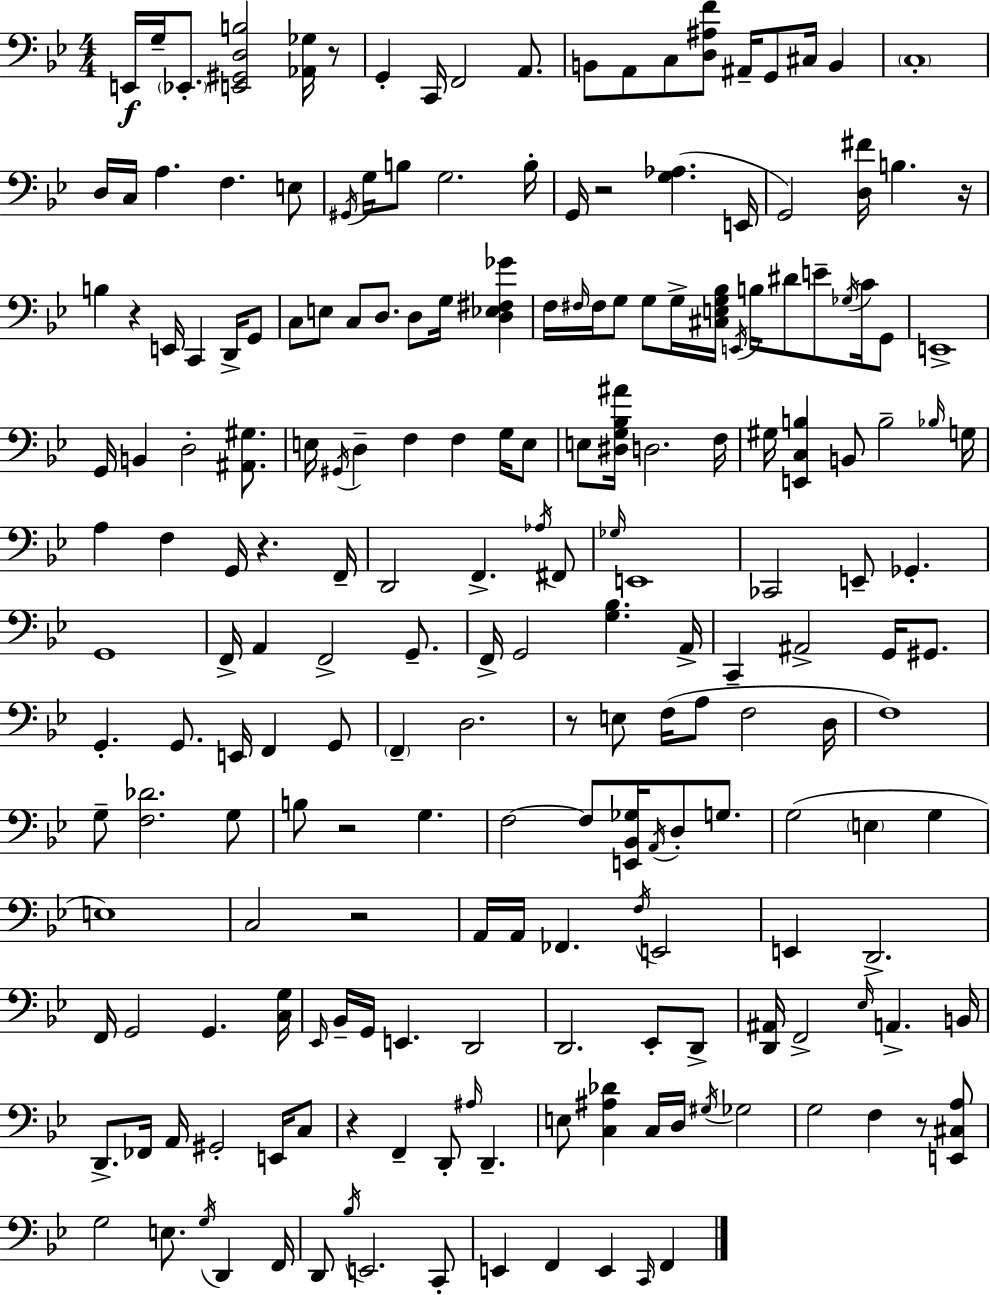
X:1
T:
M:4/4
L:1/8
K:Gm clef=bass
!f!=E,,/2 !tenuto!G,/2 ._E,,3/2 [=E,,^G,,D,=B,]4 [_A,,_G,]/2 z | .G,,2 C,,/2 F,,4 A,,3/2 | =B,, A,, C, [D,^A,F] !tenuto!^A,,/2 G,, ^C,/2 =B,,2 | .C,8 |
D,/2 C,/2 A,3 F,3 =E, | {/^G,,/2} =G,/2 =B, =G,6 .=B,/2 | G,,/2 z4 ([G,_A,]3 =E,,/2 | G,,4) [D,^F]/2 =B,3 z/2 |
=B,2 z2 =E,,/2 C,,2 !accent!D,,/2 G,, | C, =E, C, D,3/2 D, G,/2 [D,_E,^F,_G]2 | F,/2 {^F,/2} ^F,/2 G, G, !accent!G,/2 [^C,=E,G,B,]/2 {/=E,,/2} =B,/2 ^D !tenuto!=E {/_G,/2} =C/2 =G,, | !accent!=E,,8 |
G,,/2 =B,,2 .D,4 [^A,,^G,]3/2 | =E,/2 {/^G,,/2} !tenuto!D,2 F,2 F,2 =G,/2 =E, | =E, [^D,G,B,^A]/2 =D,6 F,/2 | ^G,/2 [=E,,C,=B,]2 =B,, !tenuto!=B,4 {_B,/2} =G,/2 |
A,2 F,2 G,,/2 z3 !tenuto!F,,/2 | D,,4 !accent!F,,3 {/_A,/2} ^F,, | {_G,/2} =E,,8 | _C,,4 !tenuto!=E,, ._G,,3 |
G,,8 | !accent!F,,/2 A,,2 !accent!F,,4 !tenuto!G,,3/2 | !accent!F,,/2 G,,4 [G,B,]3 !accent!A,,/2 | !tenuto!C,,2 !accent!^A,,4 G,,/2 ^G,,3/2 |
.G,,3 G,,3/2 =E,,/2 F,,2 G,, | !tenuto!F,,2 D,6 | z =E, (F,/2 A, F,4 D,/2 | F,8) |
!tenuto!G, [F,_D]6 G, | =B, z4 G,3 | F,4- F, [=E,,B,,_G,]/2 {/A,,/2} .D, =G,3/2 | (G,4 =E,2 G,2 |
=E,8) | C,4 z4 | A,,/2 A,,/2 _F,,3 {/=F,/2} =E,,4 | =E,,2 !accent!D,,6 |
F,,/2 G,,4 G,,3 [C,G,]/2 | {E,,/2} !tenuto!B,,/2 G,,/2 =E,,3 D,,4 | D,,6 .E,, !accent!D,, | [D,,^A,,]/2 !accent!F,,4 {E,/2} !accent!=A,,3 =B,,/2 |
!accent!D,,3/2 _F,,/2 A,,/2 .^G,,4 =E,,/2 C, | z2 !tenuto!F,,2 .D,, {^A,/2} !tenuto!D,,3 | =E, [C,^A,_D]2 C,/2 =D,/2 {/^G,/2} _G,4 | G,4 F,2 z [=E,,^C,A,] |
G,4 =E,3/2 {/G,/2} D,,2 F,,/2 | D,, {/B,/2} =E,,6 .C,, | =E,,2 F,,2 =E,,2 {C,,/2} F,,2 |]